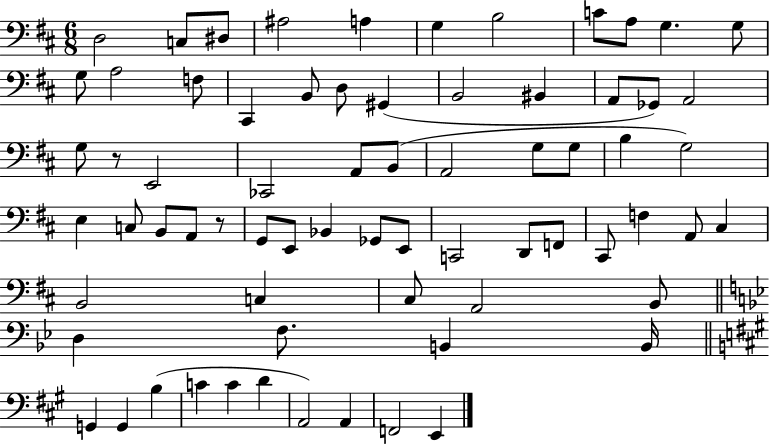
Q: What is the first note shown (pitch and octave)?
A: D3